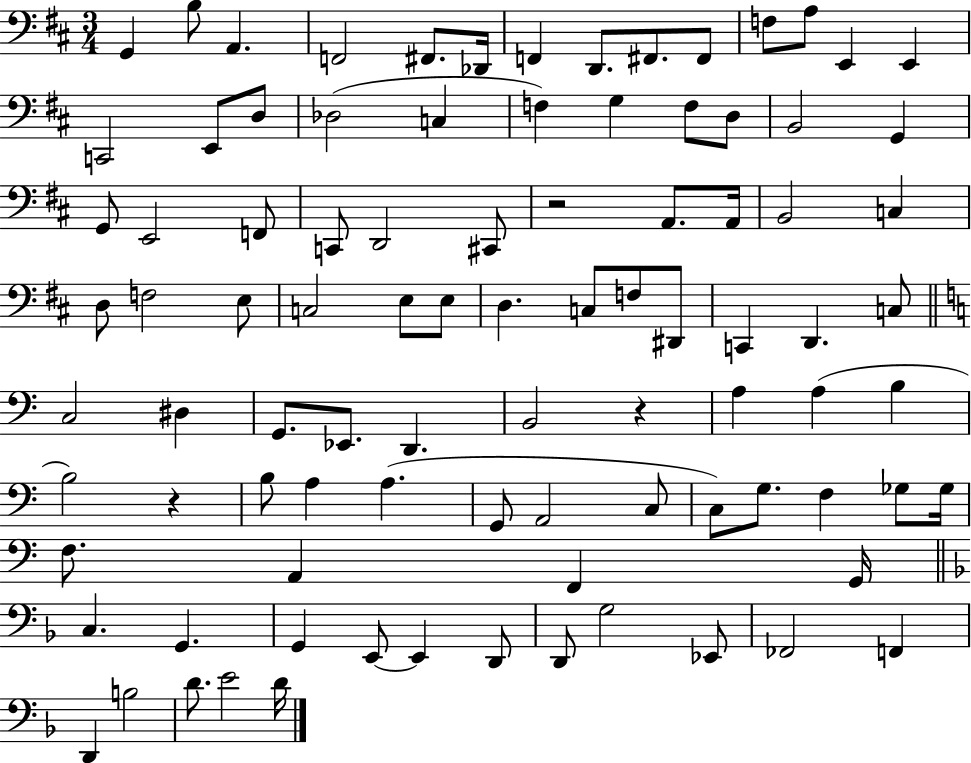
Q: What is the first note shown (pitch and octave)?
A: G2